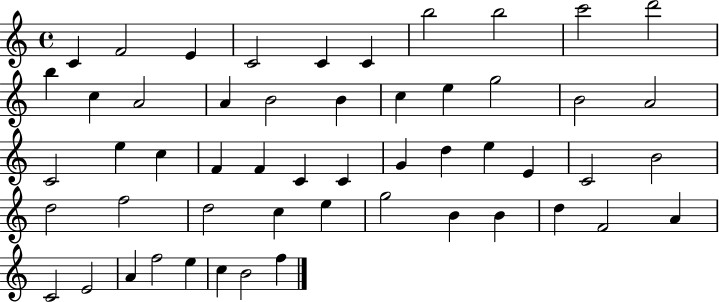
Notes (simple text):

C4/q F4/h E4/q C4/h C4/q C4/q B5/h B5/h C6/h D6/h B5/q C5/q A4/h A4/q B4/h B4/q C5/q E5/q G5/h B4/h A4/h C4/h E5/q C5/q F4/q F4/q C4/q C4/q G4/q D5/q E5/q E4/q C4/h B4/h D5/h F5/h D5/h C5/q E5/q G5/h B4/q B4/q D5/q F4/h A4/q C4/h E4/h A4/q F5/h E5/q C5/q B4/h F5/q